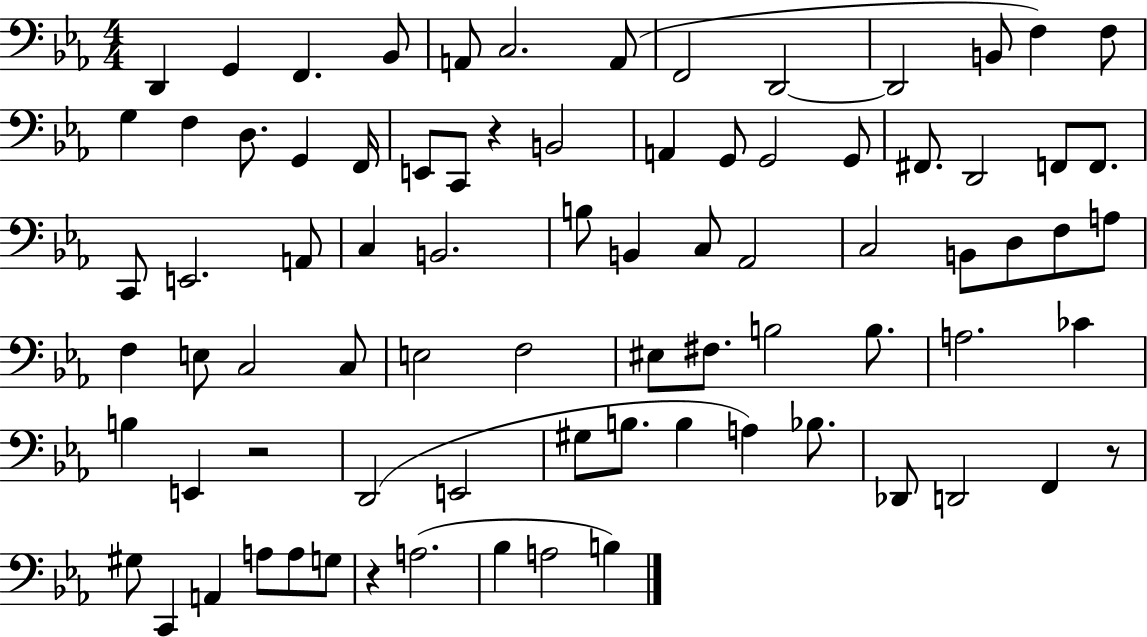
D2/q G2/q F2/q. Bb2/e A2/e C3/h. A2/e F2/h D2/h D2/h B2/e F3/q F3/e G3/q F3/q D3/e. G2/q F2/s E2/e C2/e R/q B2/h A2/q G2/e G2/h G2/e F#2/e. D2/h F2/e F2/e. C2/e E2/h. A2/e C3/q B2/h. B3/e B2/q C3/e Ab2/h C3/h B2/e D3/e F3/e A3/e F3/q E3/e C3/h C3/e E3/h F3/h E#3/e F#3/e. B3/h B3/e. A3/h. Cb4/q B3/q E2/q R/h D2/h E2/h G#3/e B3/e. B3/q A3/q Bb3/e. Db2/e D2/h F2/q R/e G#3/e C2/q A2/q A3/e A3/e G3/e R/q A3/h. Bb3/q A3/h B3/q